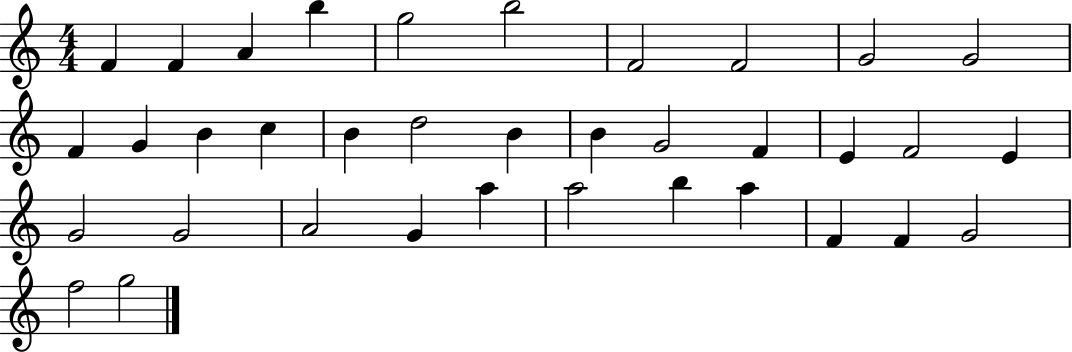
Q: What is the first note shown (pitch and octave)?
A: F4